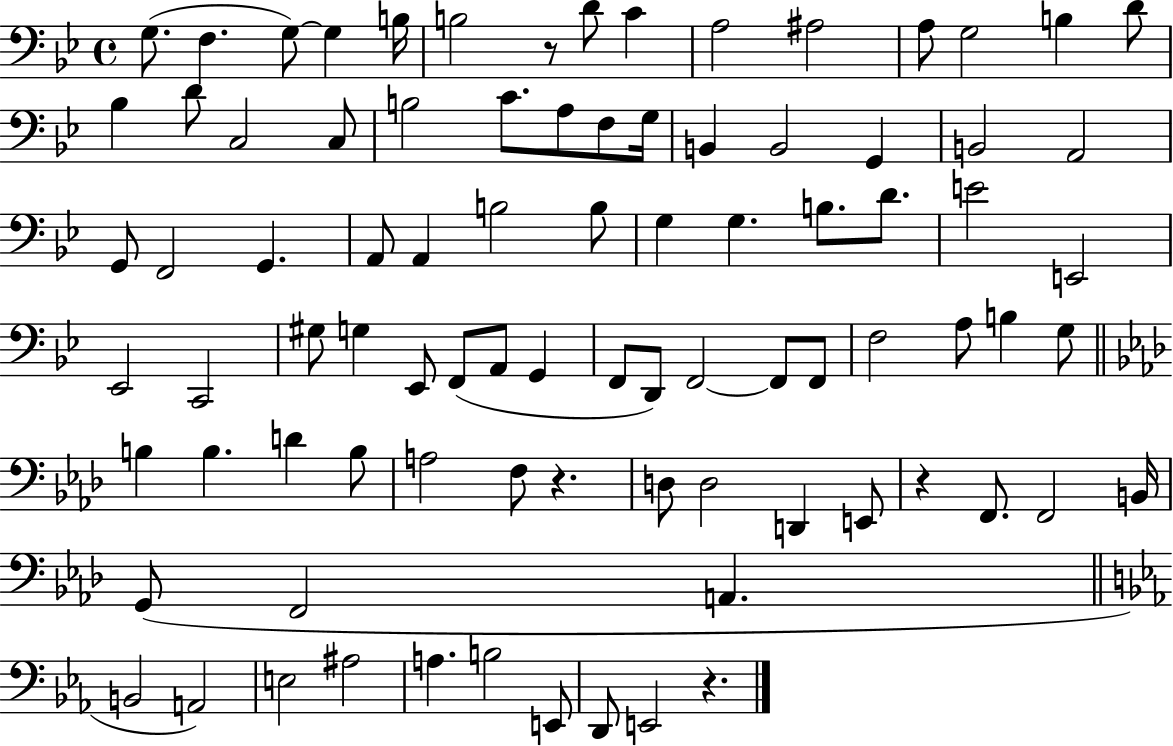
{
  \clef bass
  \time 4/4
  \defaultTimeSignature
  \key bes \major
  g8.( f4. g8~) g4 b16 | b2 r8 d'8 c'4 | a2 ais2 | a8 g2 b4 d'8 | \break bes4 d'8 c2 c8 | b2 c'8. a8 f8 g16 | b,4 b,2 g,4 | b,2 a,2 | \break g,8 f,2 g,4. | a,8 a,4 b2 b8 | g4 g4. b8. d'8. | e'2 e,2 | \break ees,2 c,2 | gis8 g4 ees,8 f,8( a,8 g,4 | f,8 d,8) f,2~ f,8 f,8 | f2 a8 b4 g8 | \break \bar "||" \break \key aes \major b4 b4. d'4 b8 | a2 f8 r4. | d8 d2 d,4 e,8 | r4 f,8. f,2 b,16 | \break g,8( f,2 a,4. | \bar "||" \break \key c \minor b,2 a,2) | e2 ais2 | a4. b2 e,8 | d,8 e,2 r4. | \break \bar "|."
}